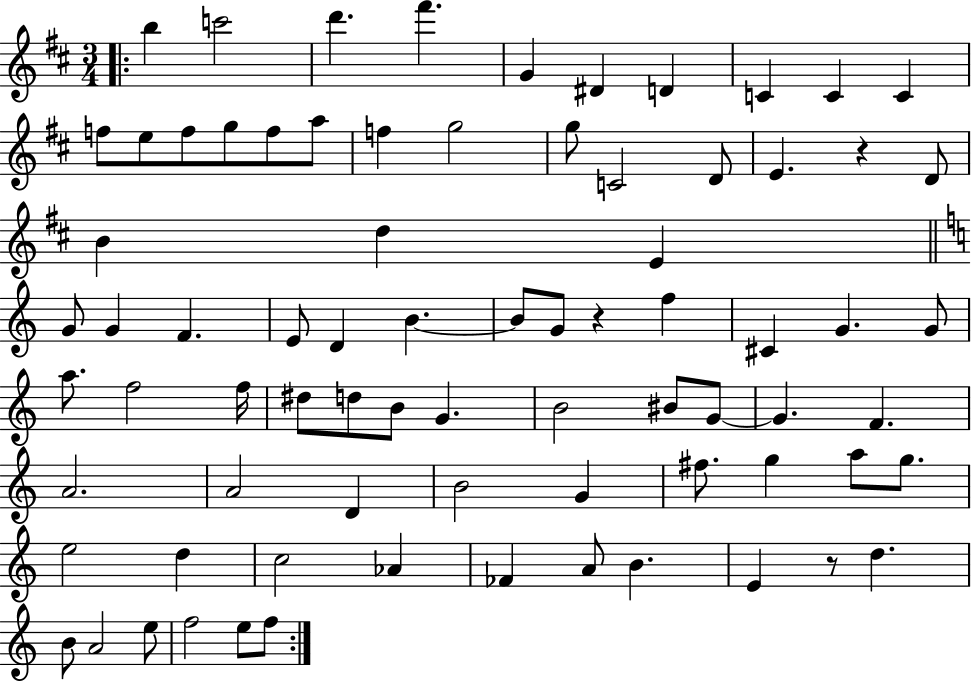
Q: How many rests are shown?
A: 3